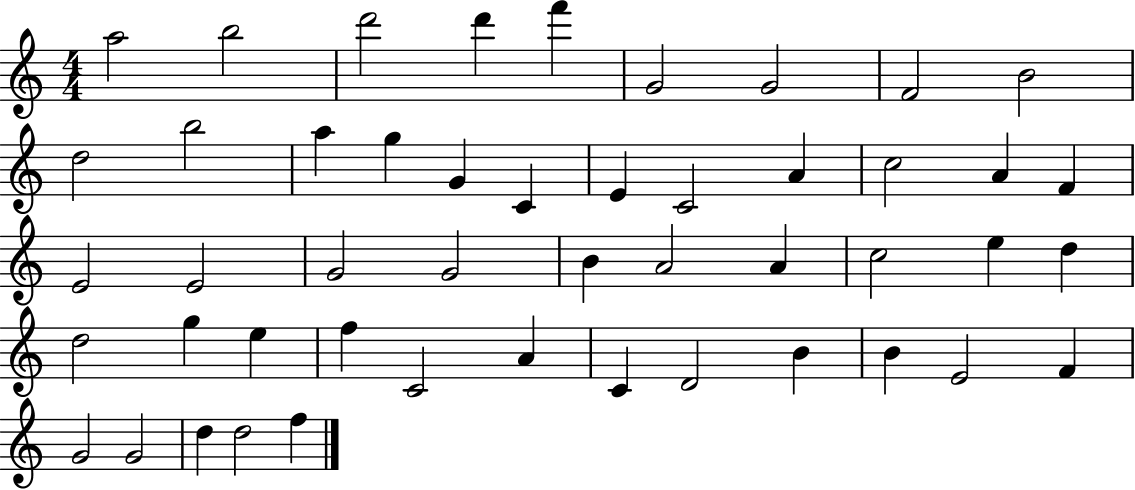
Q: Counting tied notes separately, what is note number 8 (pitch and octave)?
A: F4